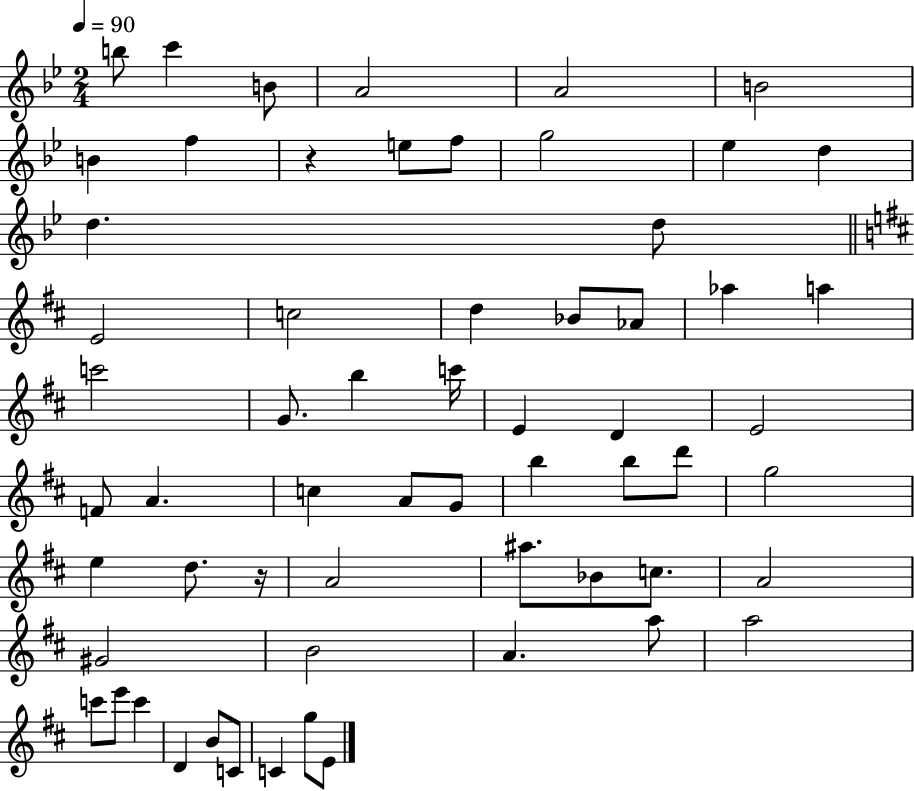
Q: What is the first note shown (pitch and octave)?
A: B5